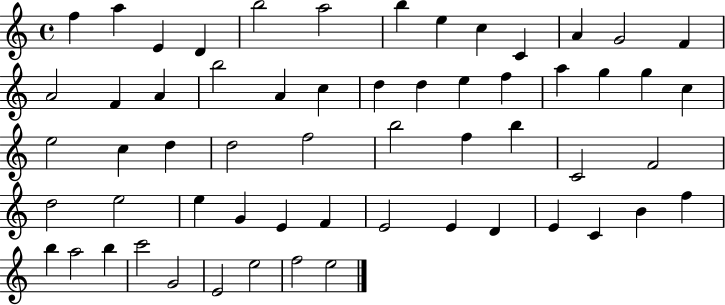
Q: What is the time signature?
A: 4/4